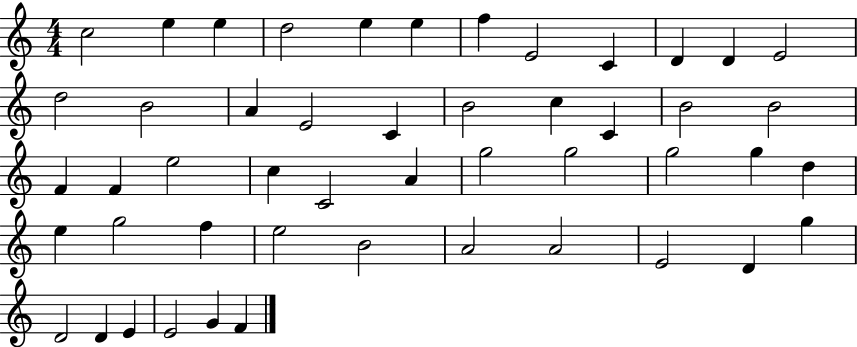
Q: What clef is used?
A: treble